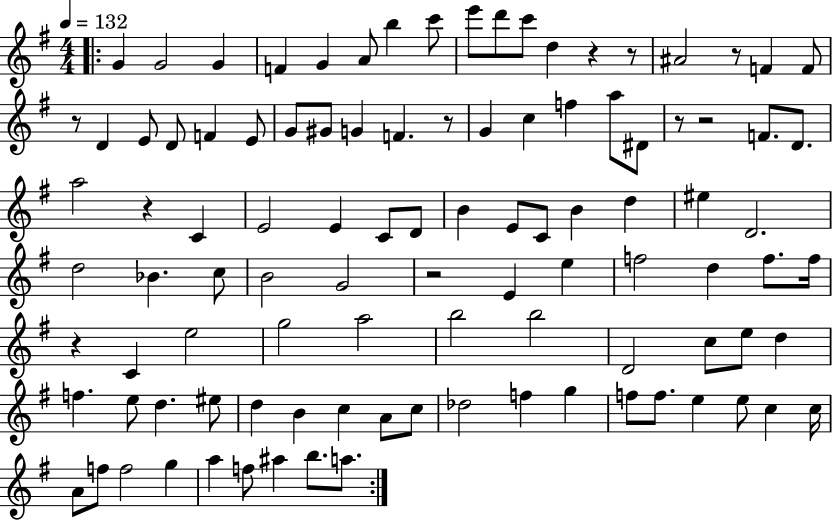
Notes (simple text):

G4/q G4/h G4/q F4/q G4/q A4/e B5/q C6/e E6/e D6/e C6/e D5/q R/q R/e A#4/h R/e F4/q F4/e R/e D4/q E4/e D4/e F4/q E4/e G4/e G#4/e G4/q F4/q. R/e G4/q C5/q F5/q A5/e D#4/e R/e R/h F4/e. D4/e. A5/h R/q C4/q E4/h E4/q C4/e D4/e B4/q E4/e C4/e B4/q D5/q E#5/q D4/h. D5/h Bb4/q. C5/e B4/h G4/h R/h E4/q E5/q F5/h D5/q F5/e. F5/s R/q C4/q E5/h G5/h A5/h B5/h B5/h D4/h C5/e E5/e D5/q F5/q. E5/e D5/q. E#5/e D5/q B4/q C5/q A4/e C5/e Db5/h F5/q G5/q F5/e F5/e. E5/q E5/e C5/q C5/s A4/e F5/e F5/h G5/q A5/q F5/e A#5/q B5/e. A5/e.